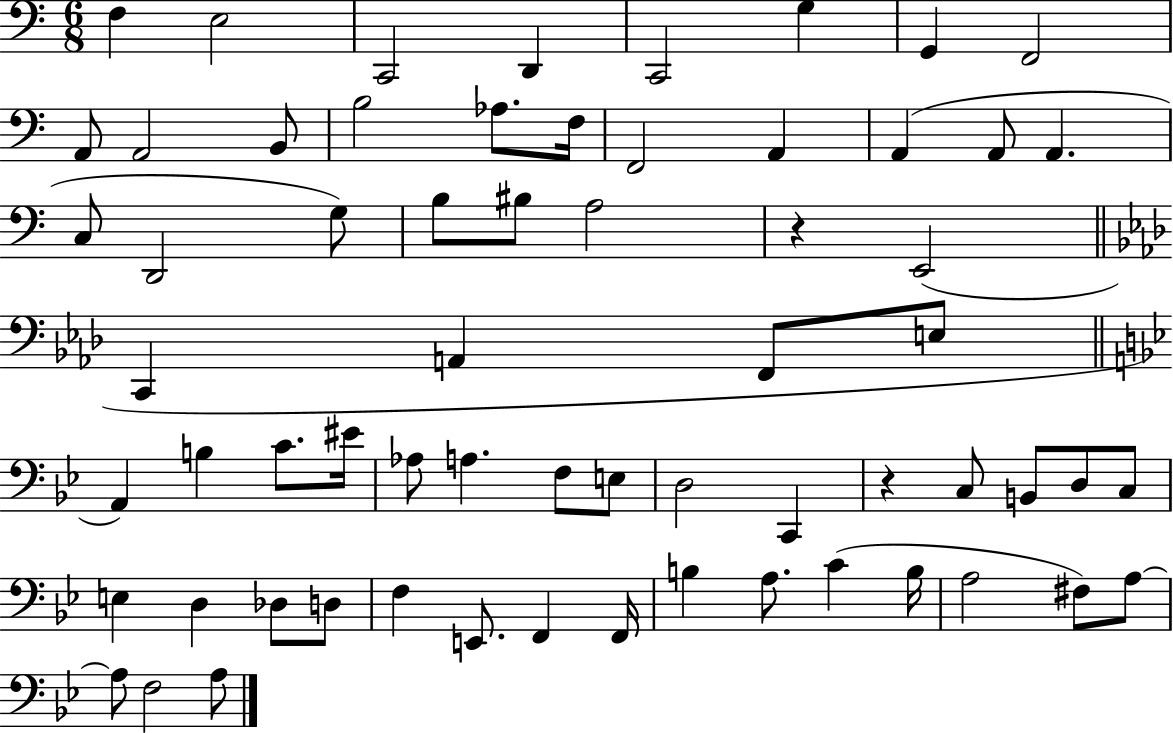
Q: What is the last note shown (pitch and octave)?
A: A3